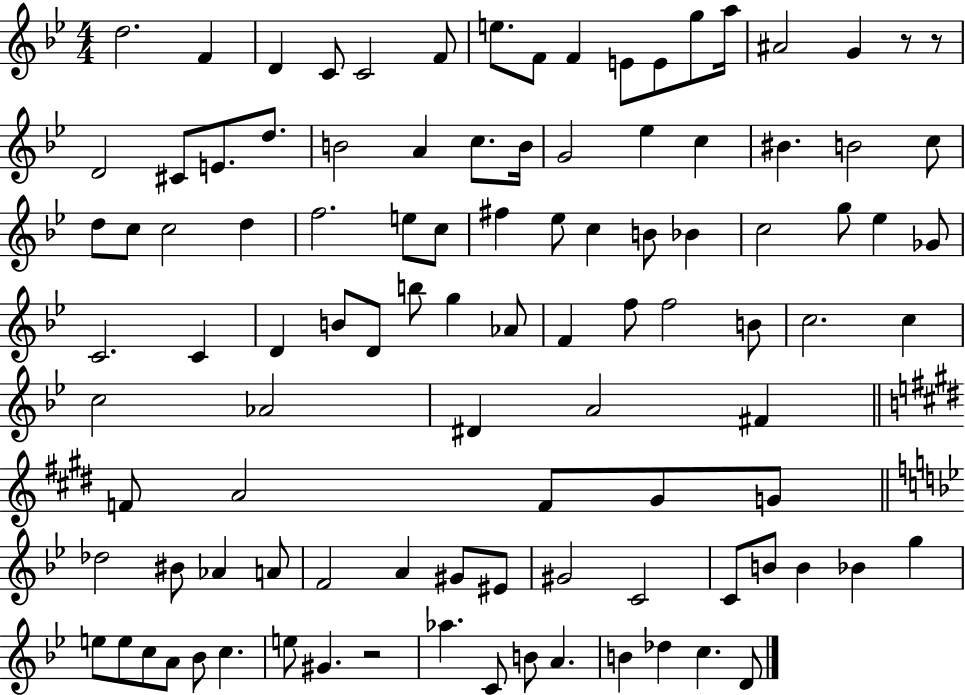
X:1
T:
M:4/4
L:1/8
K:Bb
d6 F2 | D2 C C4 F | =e3/2 F F2 =E =E g a/2 | ^A4 G2 z z |
D4 ^C =E3/2 d3/2 | =B4 A2 c3/2 =B/2 | G4 e2 c2 | ^B3 =B4 c |
d c c4 d2 | f6 =e c | ^f2 e c2 =B _B2 | c4 g e2 _G |
C6 C2 | D2 =B D =b g2 _A | F2 f f4 =B | c6 c2 |
c4 _A4 | ^D2 A4 ^F2 ||
K:E
=F A4 =F G =G ||
K:Bb
_d4 ^B _A2 =A | F4 A2 ^G ^E | ^G4 C4 | C =B =B2 _B2 g2 |
=e =e c A B c3 | =e ^G3 z4 | _a3 C =B =A3 | =B2 _d2 c3 =D |]